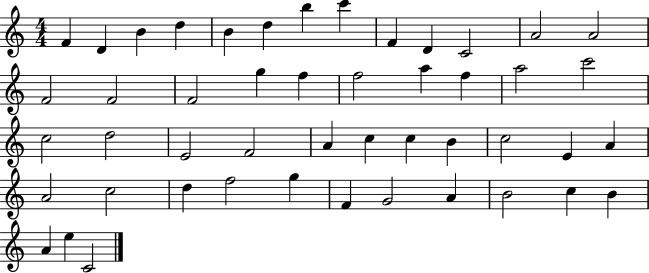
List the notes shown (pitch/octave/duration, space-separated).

F4/q D4/q B4/q D5/q B4/q D5/q B5/q C6/q F4/q D4/q C4/h A4/h A4/h F4/h F4/h F4/h G5/q F5/q F5/h A5/q F5/q A5/h C6/h C5/h D5/h E4/h F4/h A4/q C5/q C5/q B4/q C5/h E4/q A4/q A4/h C5/h D5/q F5/h G5/q F4/q G4/h A4/q B4/h C5/q B4/q A4/q E5/q C4/h